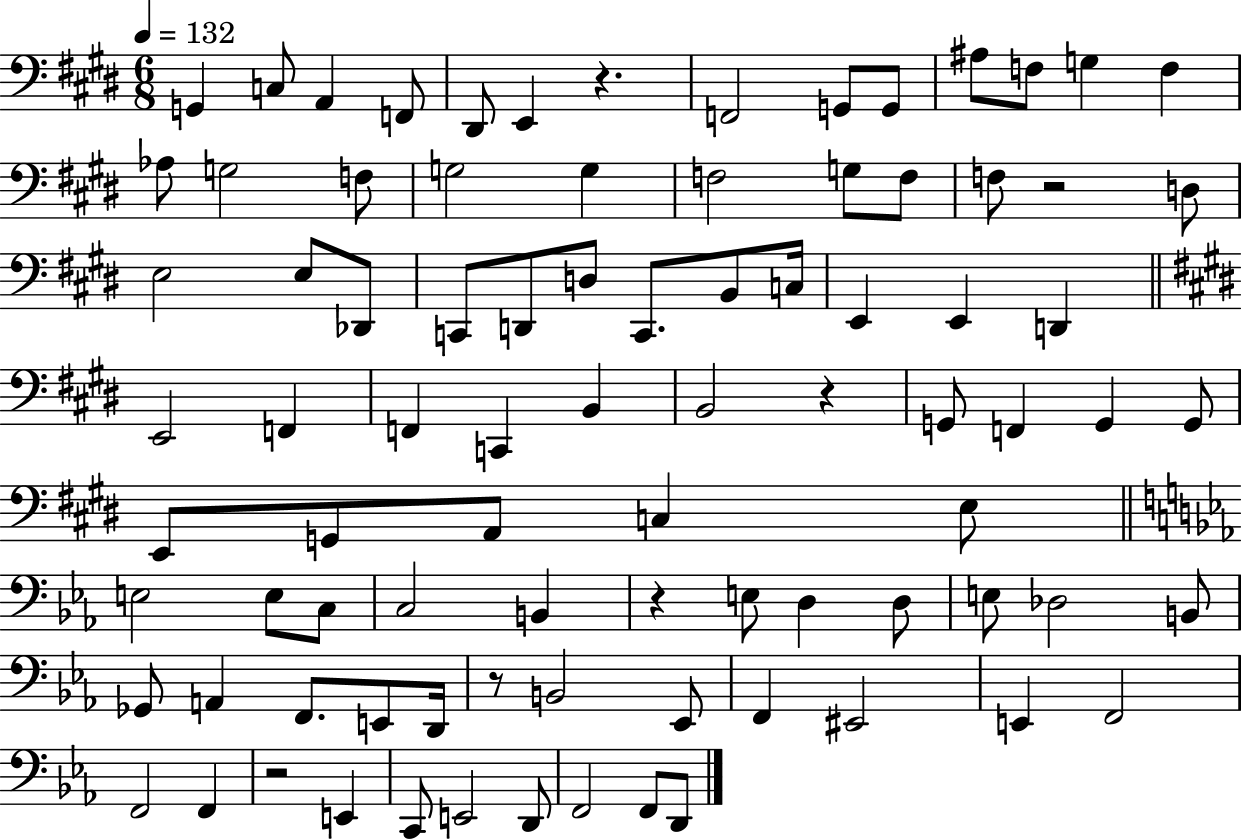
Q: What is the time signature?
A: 6/8